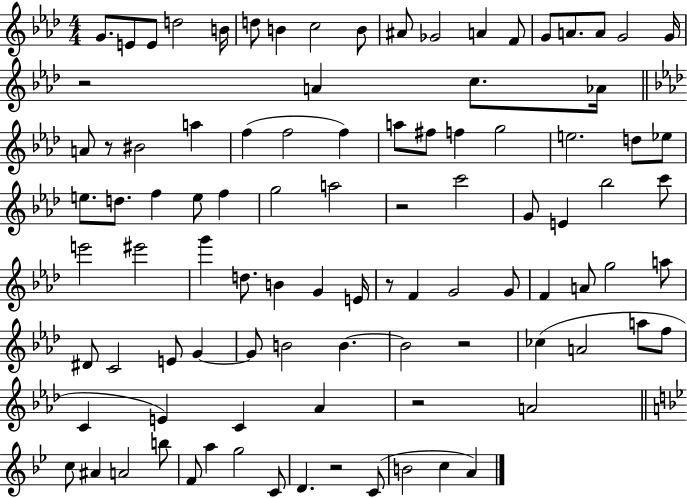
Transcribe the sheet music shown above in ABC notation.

X:1
T:
M:4/4
L:1/8
K:Ab
G3/2 =E =E =d4 =B/2 | =d =B2 c4 =B | ^A _G4 =A2 F | G =A3/2 =A G4 G/2 |
z4 =A2 c3/2 _A/2 ||
K:Ab
=A z ^B4 =a2 | (f2 f4 f2) | =a ^f =f2 g4 | =e6 =d _e |
=e3/2 =d3/2 f2 =e f2 | g4 =a4 | z4 c'4 | G =E2 b4 c' |
=e'4 ^e'4 | g'2 =d3/2 =B2 G2 =E/2 | z F2 G4 G | F2 =A g4 =a |
^D C4 =E G2- | G =B4 =B3- | =B4 z4 | (_c2 =A4 =a f |
C2 =E2) C2 A2 | z4 =A4 ||
K:Gm
c ^A2 =A4 =b | F a2 g4 C | D3 z4 (C | =B4 c2 A2) |]